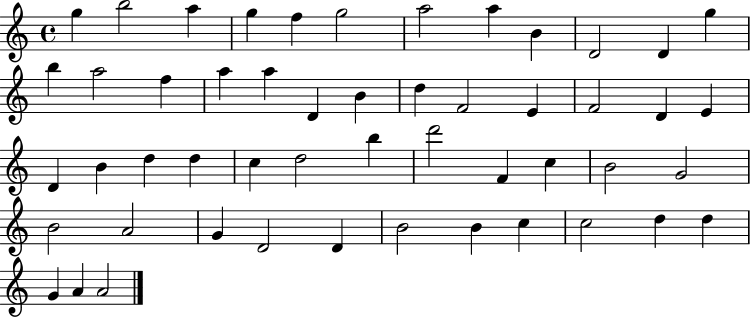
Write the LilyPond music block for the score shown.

{
  \clef treble
  \time 4/4
  \defaultTimeSignature
  \key c \major
  g''4 b''2 a''4 | g''4 f''4 g''2 | a''2 a''4 b'4 | d'2 d'4 g''4 | \break b''4 a''2 f''4 | a''4 a''4 d'4 b'4 | d''4 f'2 e'4 | f'2 d'4 e'4 | \break d'4 b'4 d''4 d''4 | c''4 d''2 b''4 | d'''2 f'4 c''4 | b'2 g'2 | \break b'2 a'2 | g'4 d'2 d'4 | b'2 b'4 c''4 | c''2 d''4 d''4 | \break g'4 a'4 a'2 | \bar "|."
}